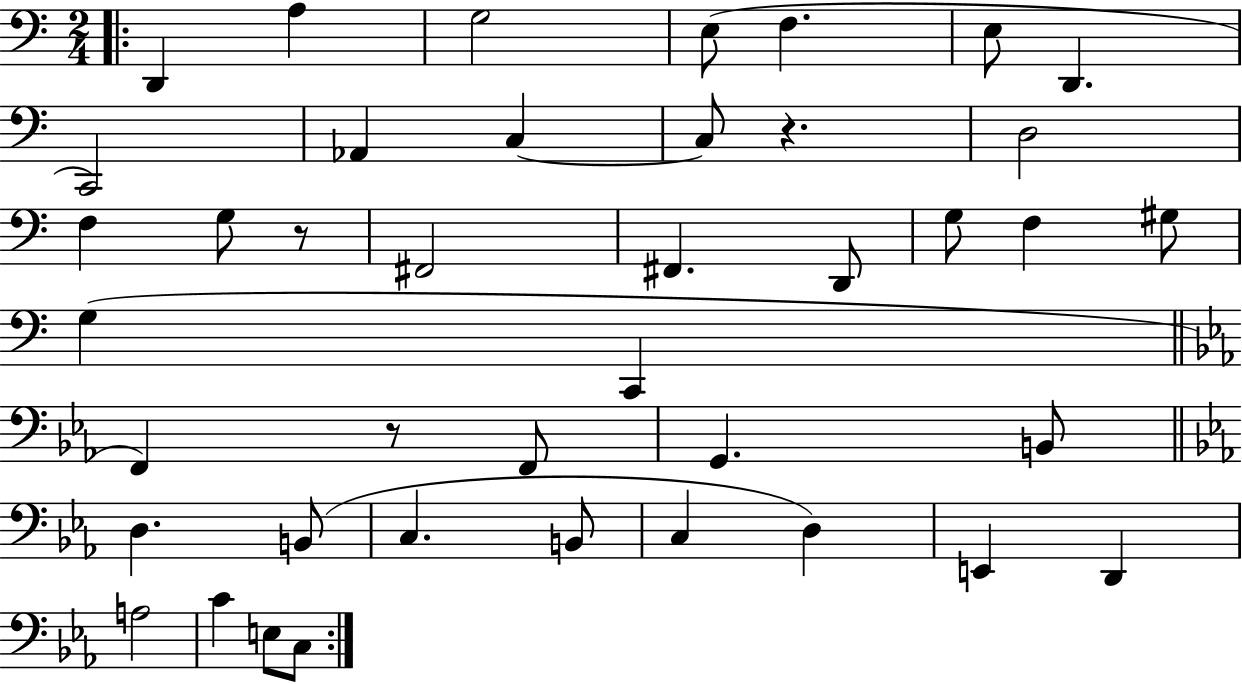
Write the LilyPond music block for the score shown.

{
  \clef bass
  \numericTimeSignature
  \time 2/4
  \key c \major
  \repeat volta 2 { \bar ".|:" d,4 a4 | g2 | e8( f4. | e8 d,4. | \break c,2) | aes,4 c4~ | c8 r4. | d2 | \break f4 g8 r8 | fis,2 | fis,4. d,8 | g8 f4 gis8 | \break g4( c,4 | \bar "||" \break \key c \minor f,4) r8 f,8 | g,4. b,8 | \bar "||" \break \key ees \major d4. b,8( | c4. b,8 | c4 d4) | e,4 d,4 | \break a2 | c'4 e8 c8 | }
}